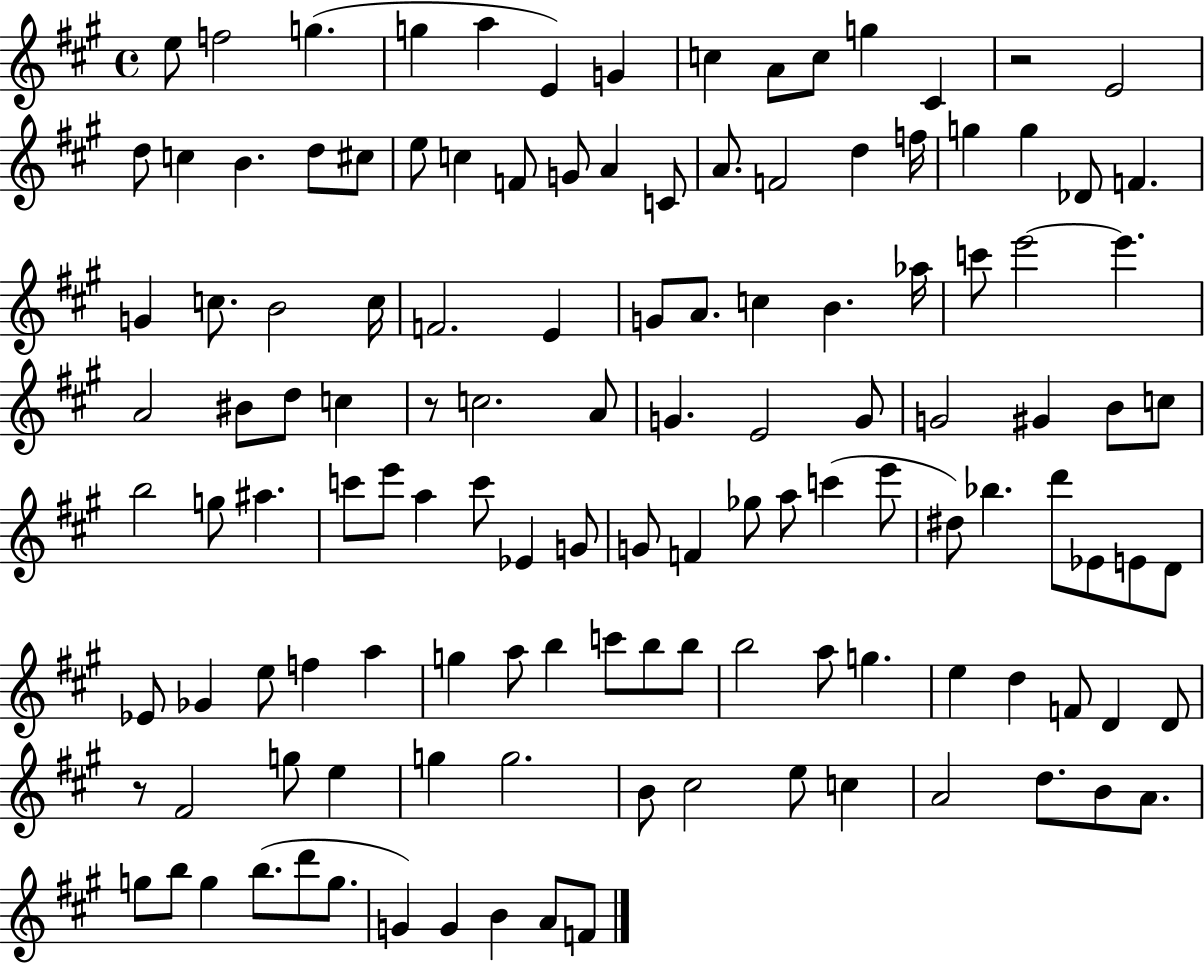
X:1
T:
M:C
L:1/8
K:A
e =f4 (=g3 | =g2 a2 E2) =G2 | =c2 A =c =g2 ^C2 | z4 E4 |
d =c2 B3 d ^c | e =c2 =F =G A2 =C | A3/2 =F4 d2 =f/2 | =g2 =g2 _D =F3 |
=G2 =c3/2 B4 =c/2 | =F6 E2 | =G A3/2 =c2 B3 _a/2 | =c' e'4- e'3 |
A4 ^B d =c2 | z =c6 A | =G3 E4 =G | =G4 ^G2 B =c |
b4 =g ^a3 | =c' e' a2 =c' _E2 =G | =G =F2 _g a (=c'2 e' | ^d) _b3 =d' _E =E =D |
_E _G2 =e =f2 a2 | =g2 a b2 =c' b b | b4 a =g3 | e2 d2 =F D2 D |
z F4 =g e2 | =g2 =g6 | B c4 e =c2 | A4 d3/2 B A3/2 |
=g b =g2 (b3/2 d' =g3/2 | =G2) =G2 B2 A =F |]